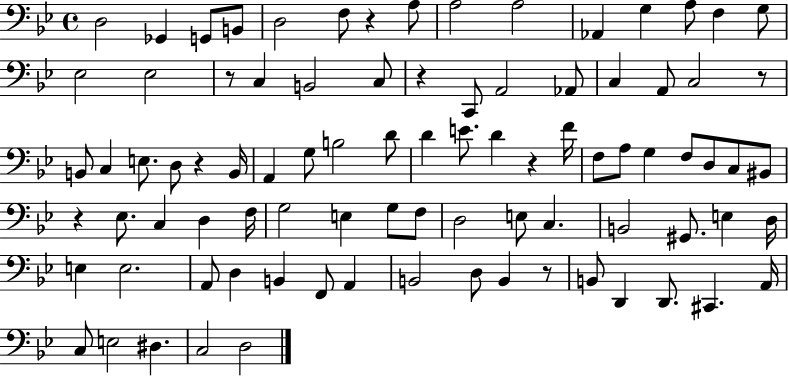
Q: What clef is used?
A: bass